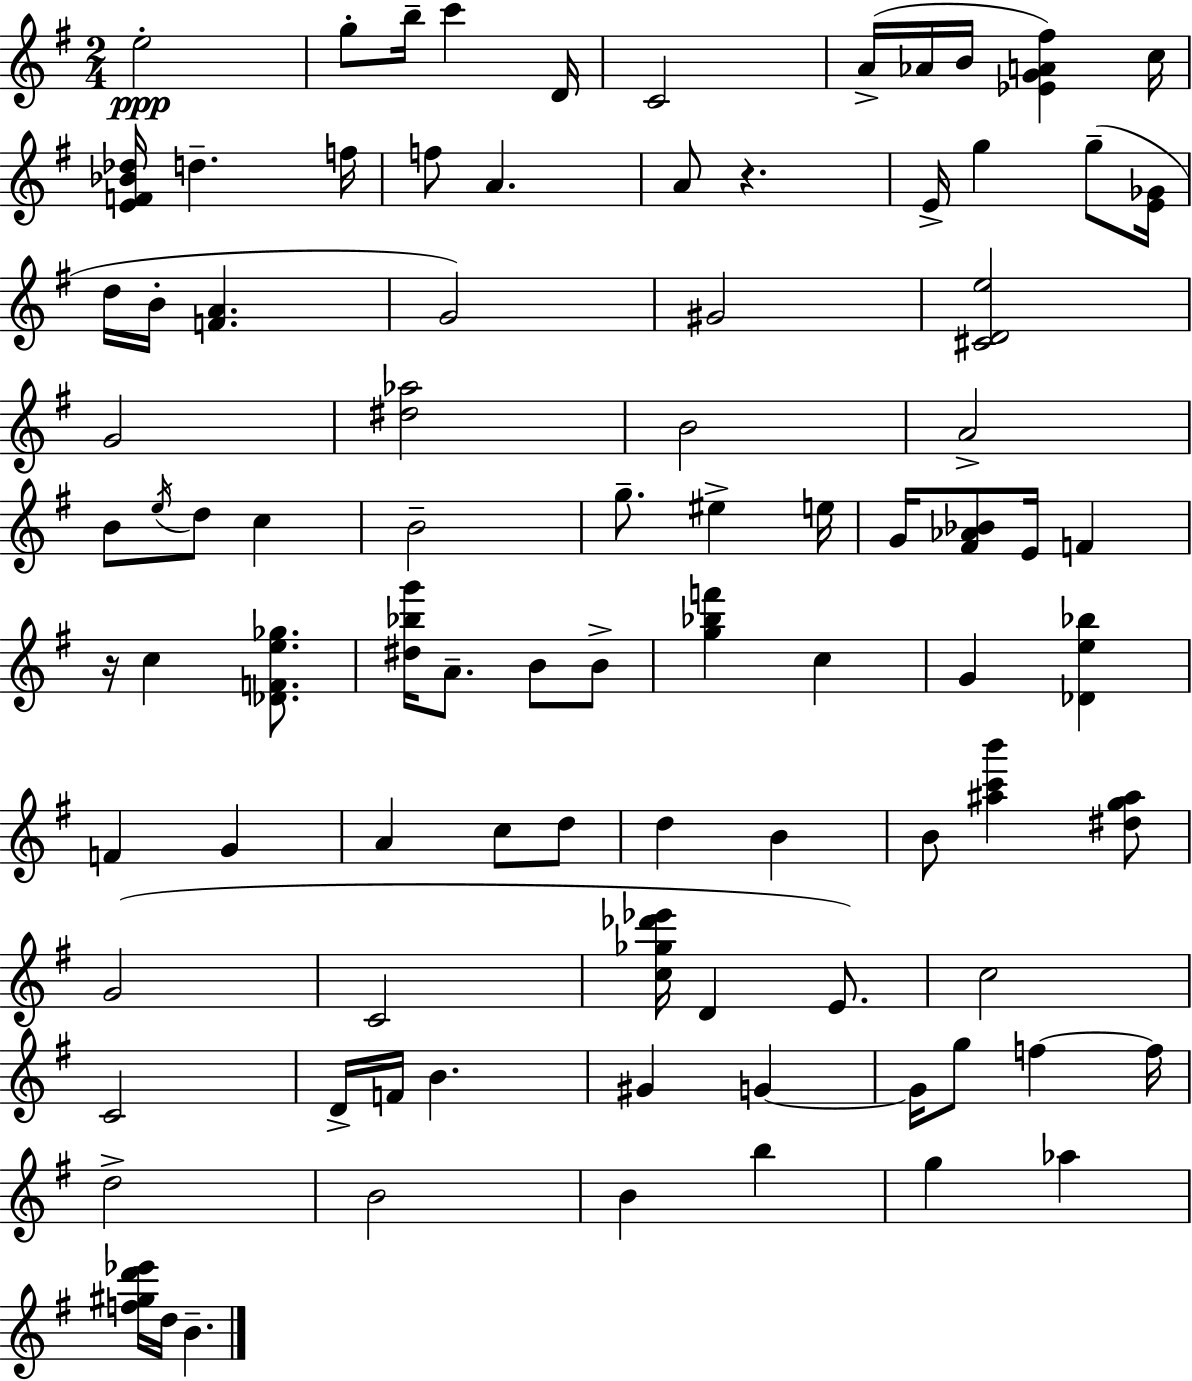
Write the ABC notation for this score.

X:1
T:
M:2/4
L:1/8
K:G
!ppp!.e4 | .g !tenuto!b/2 c'2 D/2 | C4 | (!accent!A/2 _A/2 B/2 [_EG=Af]2) c/2 |
[E=F_B_d]/2 !tenuto!=d3 =f/2 | =f A3 | A z3 | !accent!E/2 g2 (!tenuto!g [E_G]/2 |
d/2 .B/2 [=FA]3 | G4) | ^G4 | [^CDe]4 |
G4 | [^d_a]4 | B4 | !accent!A4 |
B {/e/2} d c2 | !tenuto!B4 | !tenuto!g3/2 !accent!^e2 =e/2 | G/2 [F_A_B] E/2 =F2 |
z/2 c2 [_D=Fe_g]3/2 | [^d_bg']/2 !tenuto!A3/2 =B !accent!=B | [g_b=f']2 c2 | G2 [_De_b]2 |
=F2 G2 | A2 c d | d2 B2 | B [^ac'b']2 [^dg^a] |
(G4 | C4 | [c_g_d'_e']/2 =D2 =E3/2) | c4 |
C4 | !accent!D/2 =F/2 B3 | ^G2 =G2- | G/2 g =f2- =f/2 |
!accent!d4 | B4 | B2 b2 | g2 _a2 |
[=f^gd'_e']/2 d/2 !tenuto!B3 |]